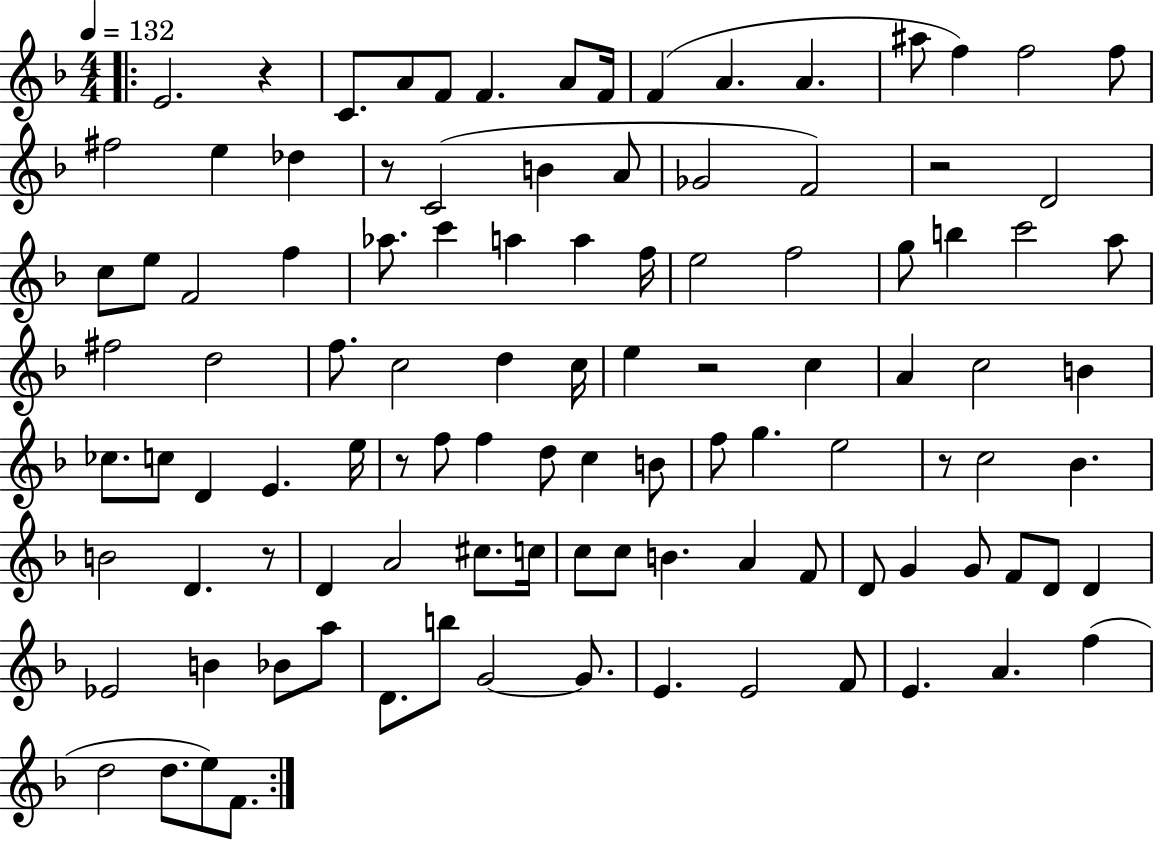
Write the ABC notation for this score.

X:1
T:
M:4/4
L:1/8
Q:1/4=132
K:F
|: E6 z2 | C3/2 A F F3 A F/2 | (F2 A3 A3 | ^a f2) f4 f |
^f4 e2 _d2 | z (C4 =B2 A | _G4 F4) | z4 D4 |
c e F4 f2 | _a3/2 c'2 =a2 =a2 f/2 | e4 f4 | g =b2 c'4 a |
^f4 d4 | f3/2 c4 d2 c/2 | e2 z4 c2 | A2 c4 =B2 |
_c3/2 =c D2 E3 e/2 | z f f2 d c2 =B | f g3 e4 | z c4 B3 |
=B4 D3 z | D2 A4 ^c3/2 =c/2 | c c =B3 A2 F | D G2 G F D D2 |
_E4 =B2 _B a | D3/2 =b G4- G3/2 | E3 E4 F | E3 A3 (f2 |
d4 d3/2 e) F3/2 :|